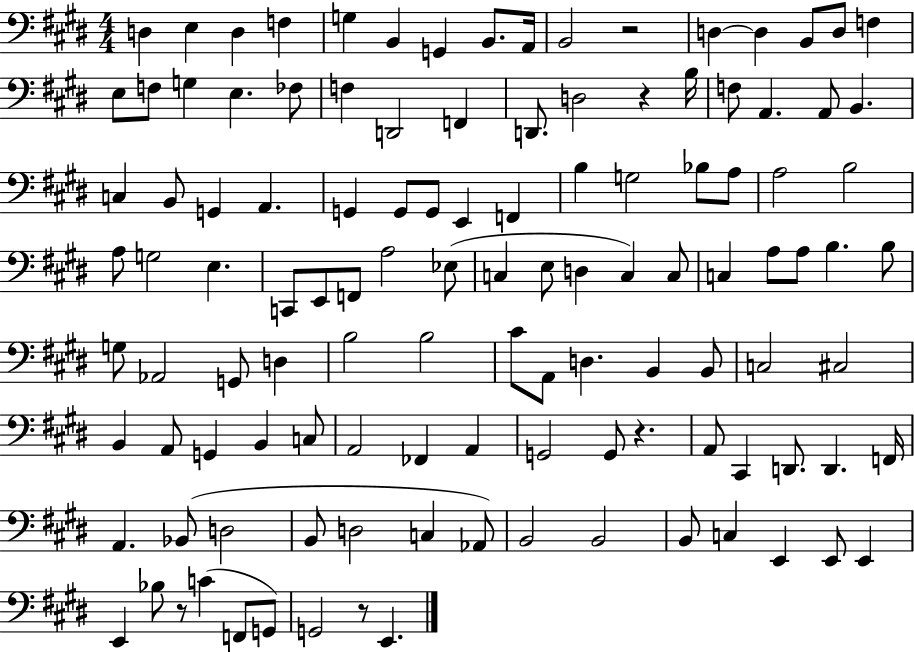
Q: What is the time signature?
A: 4/4